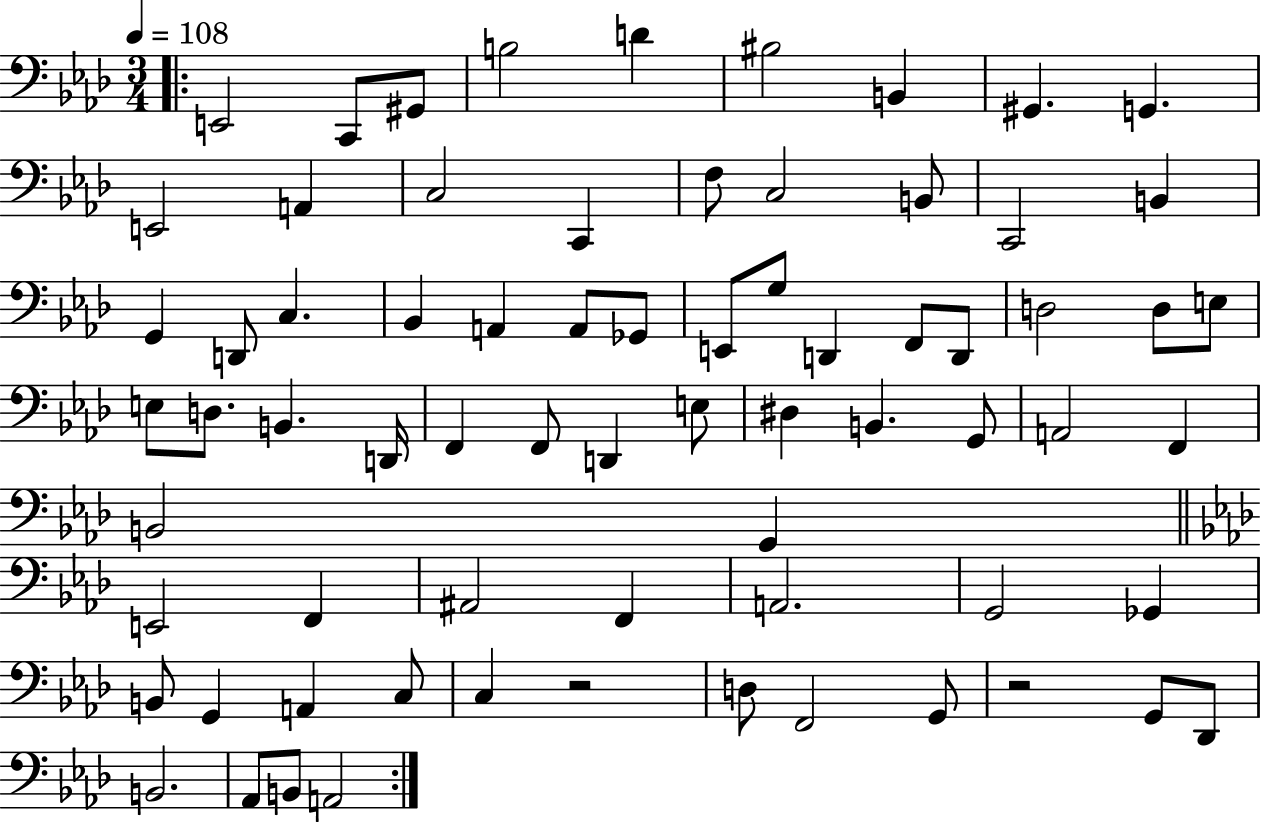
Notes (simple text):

E2/h C2/e G#2/e B3/h D4/q B#3/h B2/q G#2/q. G2/q. E2/h A2/q C3/h C2/q F3/e C3/h B2/e C2/h B2/q G2/q D2/e C3/q. Bb2/q A2/q A2/e Gb2/e E2/e G3/e D2/q F2/e D2/e D3/h D3/e E3/e E3/e D3/e. B2/q. D2/s F2/q F2/e D2/q E3/e D#3/q B2/q. G2/e A2/h F2/q B2/h G2/q E2/h F2/q A#2/h F2/q A2/h. G2/h Gb2/q B2/e G2/q A2/q C3/e C3/q R/h D3/e F2/h G2/e R/h G2/e Db2/e B2/h. Ab2/e B2/e A2/h